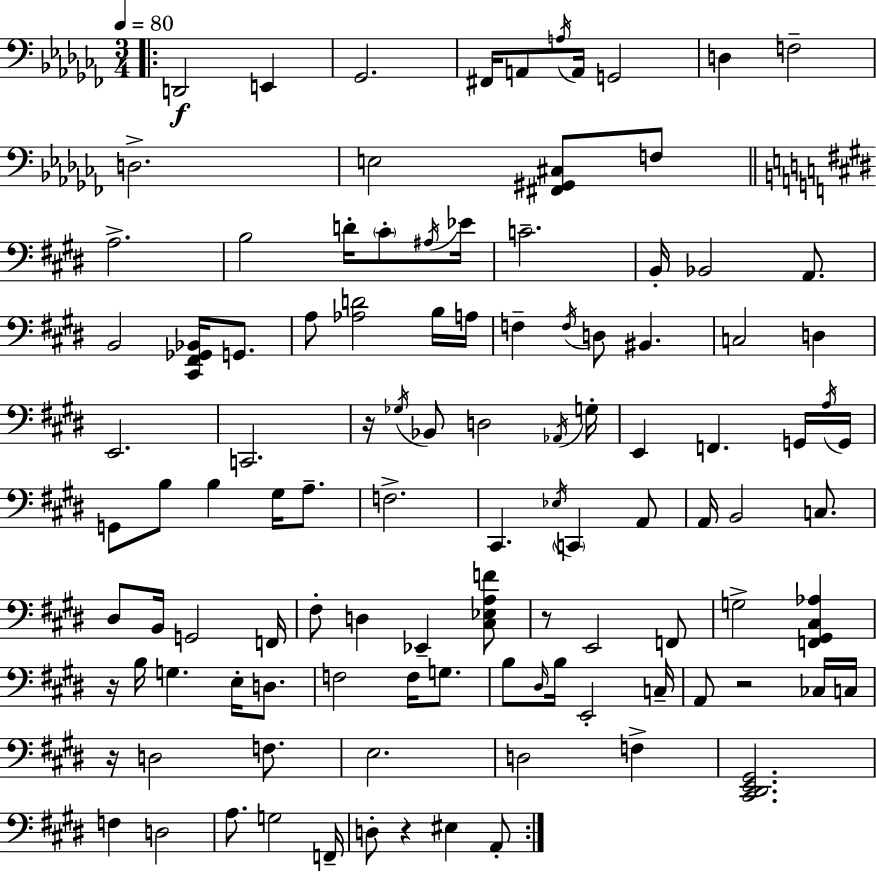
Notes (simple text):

D2/h E2/q Gb2/h. F#2/s A2/e {A3/s} A2/s G2/h D3/q F3/h D3/h. E3/h [F#2,G#2,C#3]/e F3/e A3/h. B3/h D4/s C#4/e {A#3/s} Eb4/s C4/h. B2/s Bb2/h A2/e. B2/h [C#2,F#2,Gb2,Bb2]/s G2/e. A3/e [Ab3,D4]/h B3/s A3/s F3/q {F3/s} D3/e B#2/q. C3/h D3/q E2/h. C2/h. R/s {Gb3/s} Bb2/e D3/h {Ab2/s} G3/s E2/q F2/q. G2/s {A3/s} G2/s G2/e B3/e B3/q G#3/s A3/e. F3/h. C#2/q. {Eb3/s} C2/q A2/e A2/s B2/h C3/e. D#3/e B2/s G2/h F2/s F#3/e D3/q Eb2/q [C#3,Eb3,A3,F4]/e R/e E2/h F2/e G3/h [F2,G#2,C#3,Ab3]/q R/s B3/s G3/q. E3/s D3/e. F3/h F3/s G3/e. B3/e {D#3/s} B3/s E2/h C3/s A2/e R/h Cb3/s C3/s R/s D3/h F3/e. E3/h. D3/h F3/q [C#2,D#2,E2,G#2]/h. F3/q D3/h A3/e. G3/h F2/s D3/e R/q E#3/q A2/e